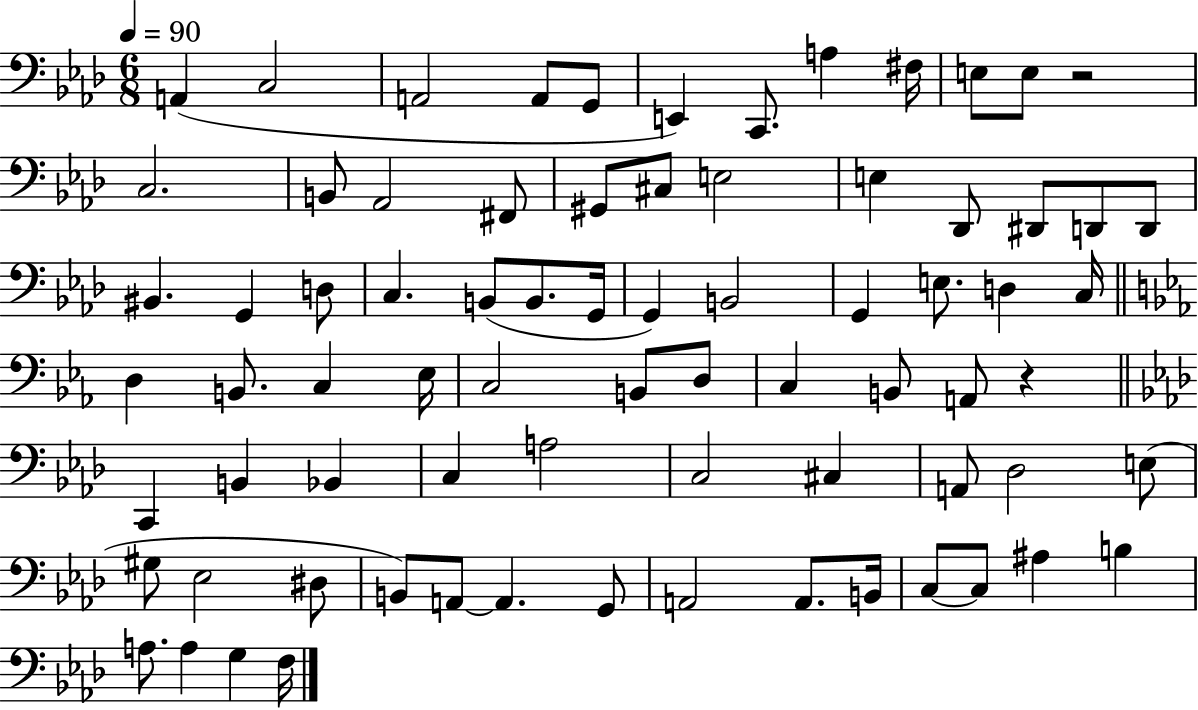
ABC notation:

X:1
T:
M:6/8
L:1/8
Q:1/4=90
K:Ab clef=bass
(=A,,2 C,4 | =A,,4 =A,, G,, | =E,,2) C,,3/2 =A,2 ^F,/2 | =E, =E, z4 |
C,6 | =B,, A,,4 ^F,, | ^G,, ^C, =E,4 | =E,2 D,, ^D,, =D,, =D,, |
^B,,3 G,,2 =D, | C,3 (=B,, =B,,3/2 G,,/2 | G,,2) =B,,4 | G,,2 =E,3/2 =D,2 C,/2 ||
K:Eb clef=bass
D,2 =B,,3/2 C,2 E,/2 | C,4 =B,, D, | C,2 =B,, =A,, z2 ||
K:Ab clef=bass
C,,2 =B,,2 _B,,2 | C,2 =A,4 | C,4 ^C,2 | =A,, D,4 (=E, |
^G, E,4 ^D, | =B,,) =A,,- =A,,3 G,, | =A,,4 =A,,3/2 =B,,/2 | C,- C, ^A,2 =B,2 |
=A,3/2 =A,2 G,2 F,/2 |]